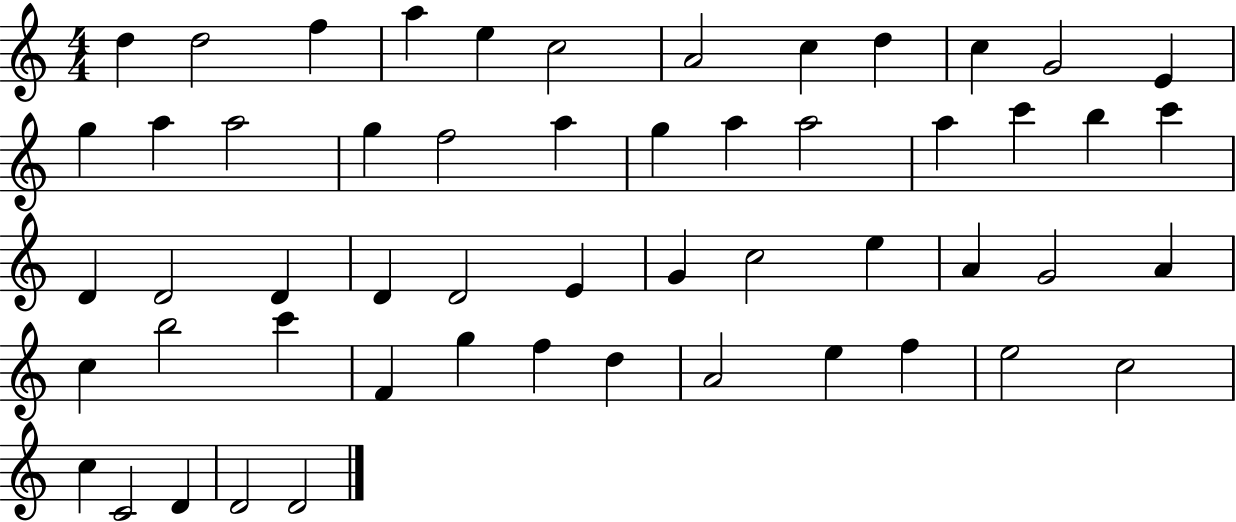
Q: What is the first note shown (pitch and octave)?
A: D5